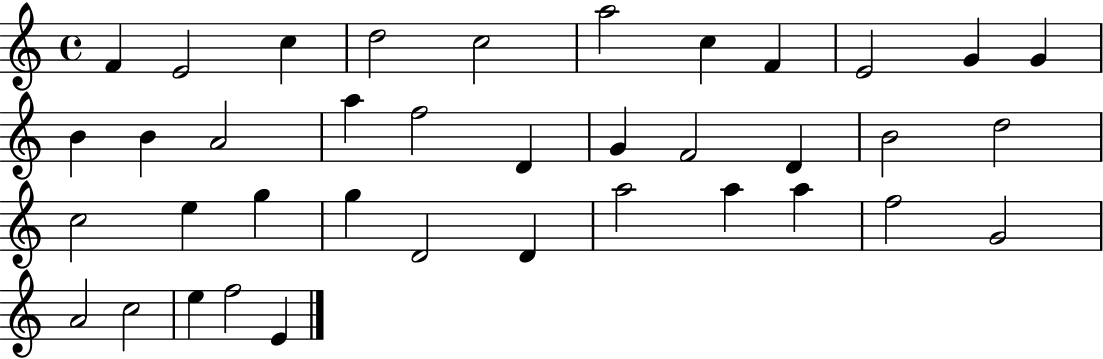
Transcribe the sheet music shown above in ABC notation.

X:1
T:
M:C
L:1/8
K:C
F2 E4 c2 | d4 c4 | a4 c2 F2 | E4 G2 G2 |
B2 B2 A4 | a2 f4 D2 | G2 F4 D2 | B4 d4 |
c4 e2 g2 | g2 D4 D2 | a4 a2 a2 | f4 G4 |
A4 c4 | e2 f4 E2 |]